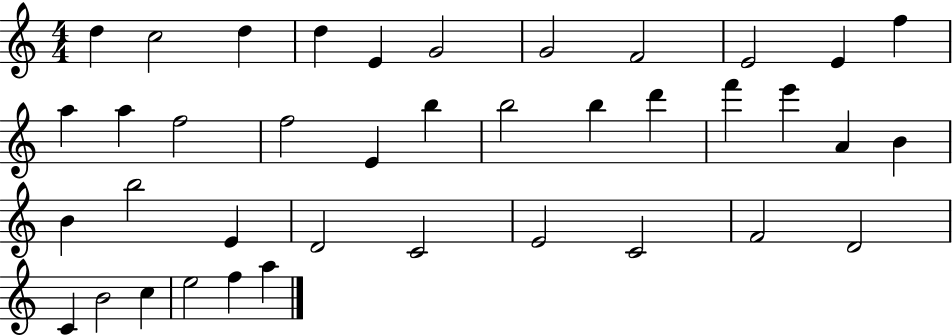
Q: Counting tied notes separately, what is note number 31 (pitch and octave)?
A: C4